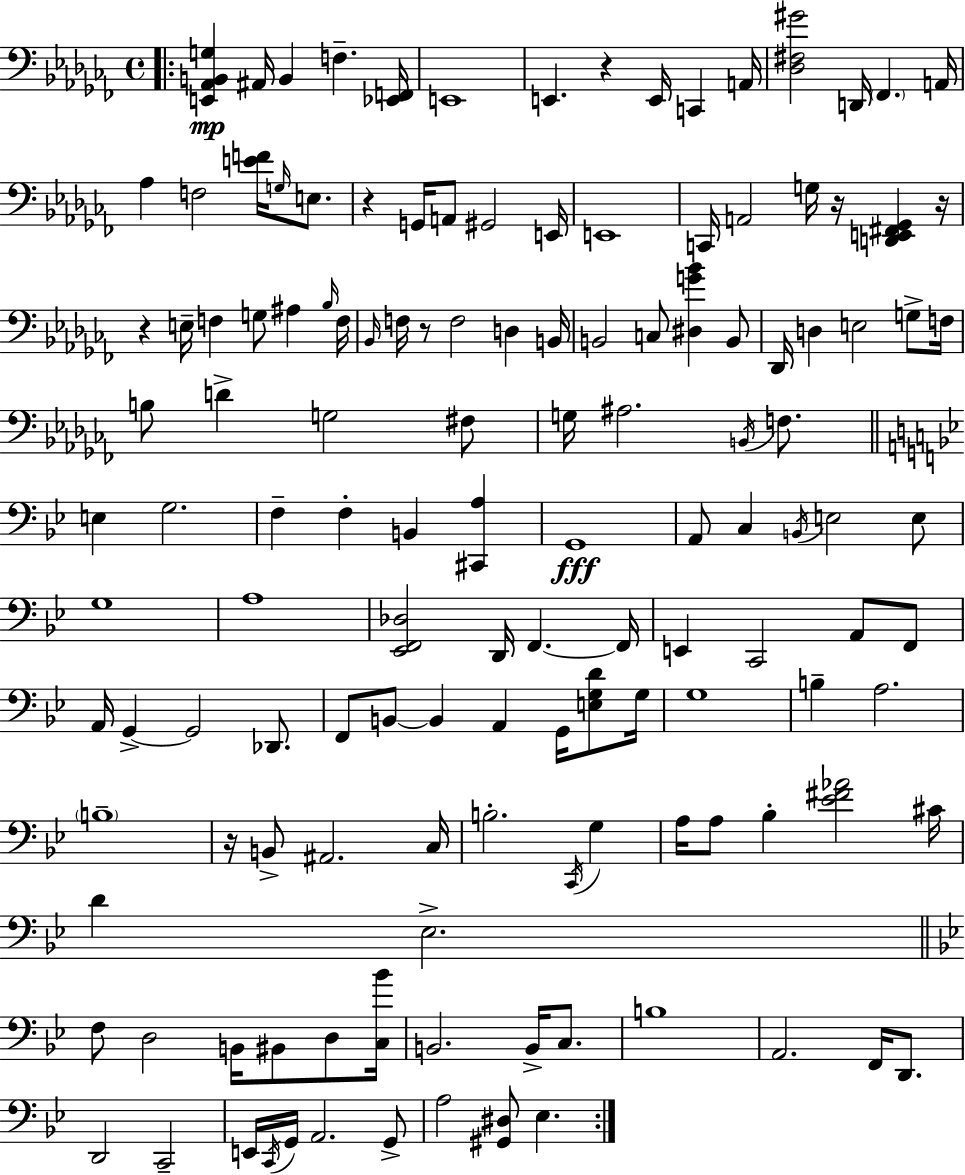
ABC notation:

X:1
T:
M:C
L:1/8
K:Abm clef=bass
|: !mp![=E,,A,,=B,,=G,]2 ^A,,/2 =B,,2 !tenuto!=F,3 [_E,,=F,,]/2 | =E,,8 | =E,,3 z2 =E,,/2 =C,,2 =A,,/2 | [D,^F,^G]4 =D,,/2 _F,,3 =A,,/2 |
A,2 =F,4 [=E=F]/2 {=G,/2} =E,3/2 | z2 =G,,/2 =A,, ^G,,4 =E,,/2 | =E,,8 | =C,,/2 =A,,4 =G,/2 z/2 [=D,,=E,,^F,,_G,,]2 z/2 |
z2 !tenuto!=E,/2 =F,2 =G, ^A,2 {B,/2} =F,/2 | {B,,/2} =F,/2 z =F,4 =D,2 =B,,/2 | =B,,4 =C, [^D,=G_B]2 =B,, | D,,/2 =D,2 =E,4 !accent!=G, =F,/2 |
=B, !accent!=D2 =G,4 ^F, | =G,/2 ^A,6 {/=B,,/2} =F,3/2 ||
K:Bb clef=bass
=E,2 G,6 | !tenuto!F,2 .F,2 =B,,2 [^C,,A,]2 | !fff!G,,8 | A,, C,2 {/=B,,/2} =E,4 =E, |
G,8 | A,8 | [E,,F,,_D,]4 =D,,/2 F,,3- F,,/2 | =E,,2 C,,4 A,, F,, |
A,,/2 !accent!G,,2- G,,4 _D,,3/2 | F,, =B,,- =B,,2 A,,2 G,,/2 [=E,G,D] G,/2 | G,8 | !tenuto!=B,2 A,6 |
!tenuto!=B,8 | z/2 !accent!=B,, ^A,,6 C,/2 | .=B,6 {/C,,/2} G,2 | A,/2 A, .B,2 [E^F_A]4 ^C/2 |
D2 !accent!E,6 ||
K:Gm clef=bass
F, D,4 =B,,/2 ^B,, D, [C,_B]/2 | =B,,6 !accent!=B,,/2 C,3/2 | =B,8 | A,,6 F,,/2 D,,3/2 |
D,,4 !tenuto!C,,4 | =E,,/2 {/C,,/2} G,,/2 A,,6 !accent!G,, | A,4 [^G,,^D,] E,3 :|